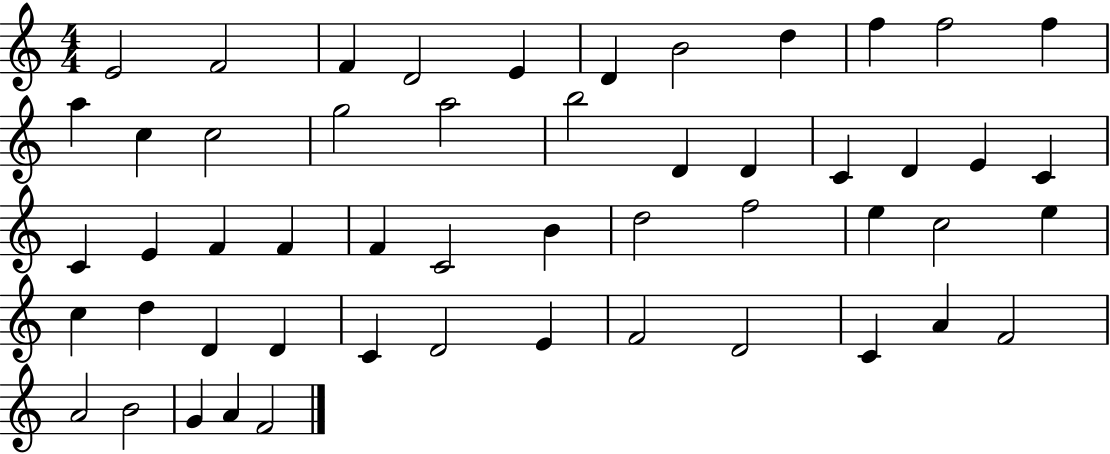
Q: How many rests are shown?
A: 0